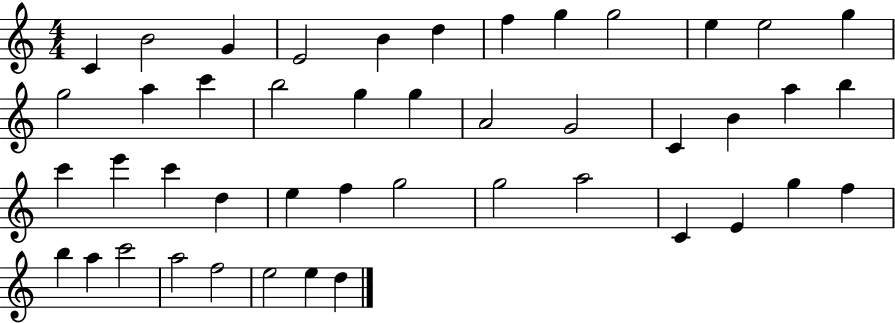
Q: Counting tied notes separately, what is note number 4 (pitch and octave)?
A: E4